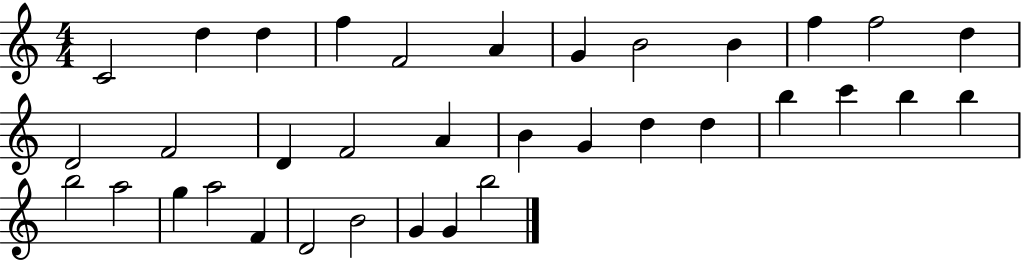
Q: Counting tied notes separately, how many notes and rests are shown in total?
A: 35